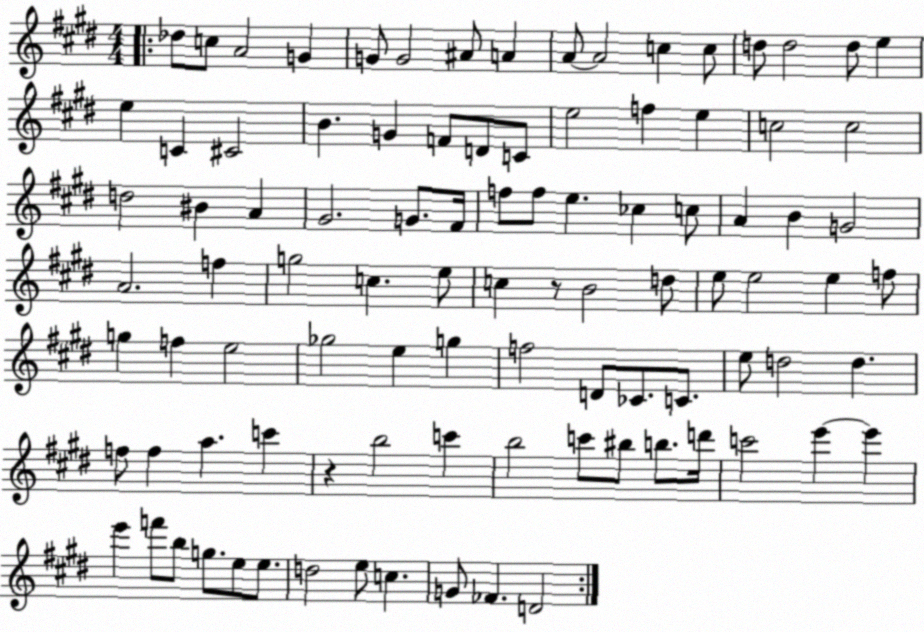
X:1
T:
M:4/4
L:1/8
K:E
|: _d =c A4 =G2 | =G =G4 ^A =A2 | A- A4 =c2 =c | =d =d4 =d e2 |
e2 =C2 ^C4 | B3 =G2 =F =D =C | e4 =f2 e2 | =c4 =c4 |
=d4 ^B2 A2 | G6 =G3/2 F/2 | =f =f e3 _c2 =c | A2 B2 =G4 |
A6 =f2 | =g4 =c3 e | =c2 z B4 =d | e e4 e2 =f |
=g2 =f2 e4 | _g4 e2 =g2 | =f4 =D _C3/2 =C3/2 | e =d4 =d3 |
=f =f2 a3 =c'2 | z2 b4 =c'2 | b4 =c' ^b =b3/2 =d'/2 | =c'4 e'2- e'2 |
e'2 =f' b =g3/2 e e3/2 | =d4 e =c3 | =G _F3 =D4 :|